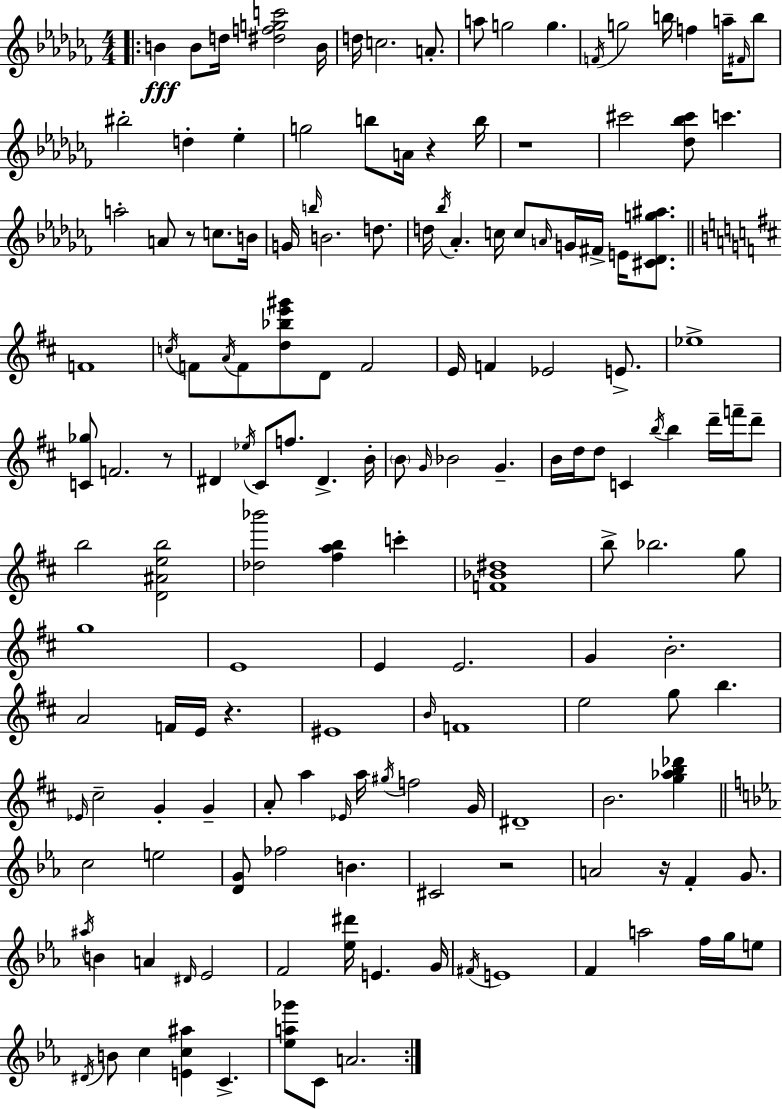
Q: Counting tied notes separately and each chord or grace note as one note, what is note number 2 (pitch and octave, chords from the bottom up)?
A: B4